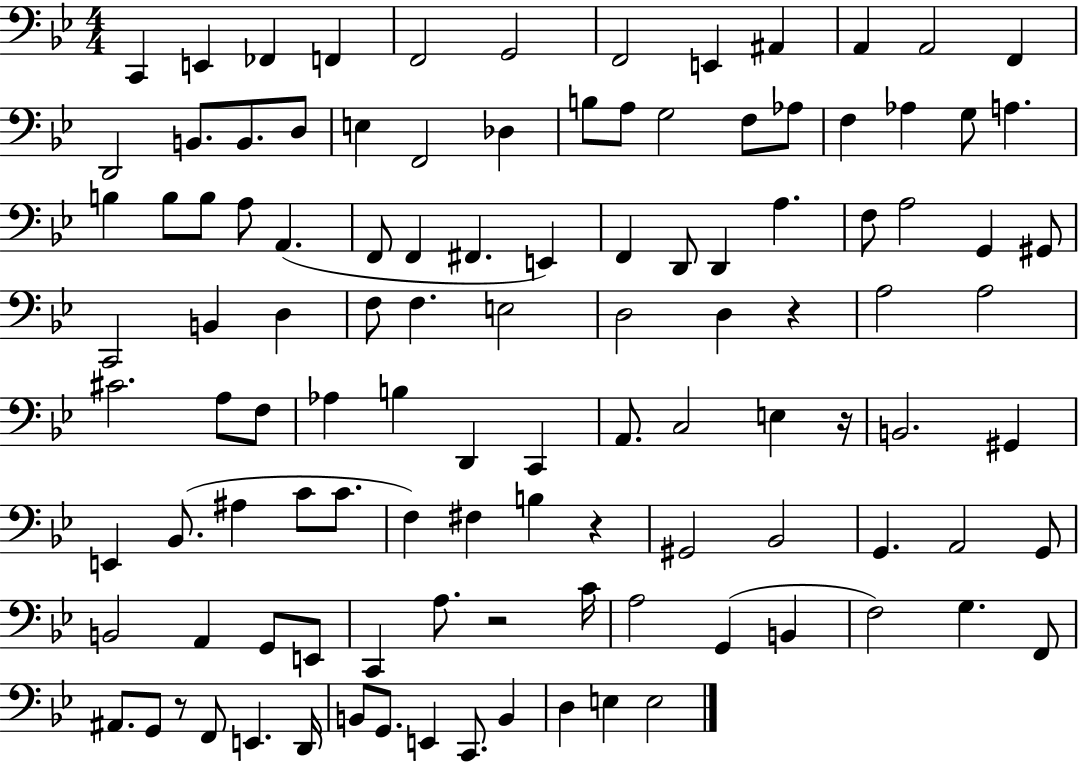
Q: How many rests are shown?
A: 5